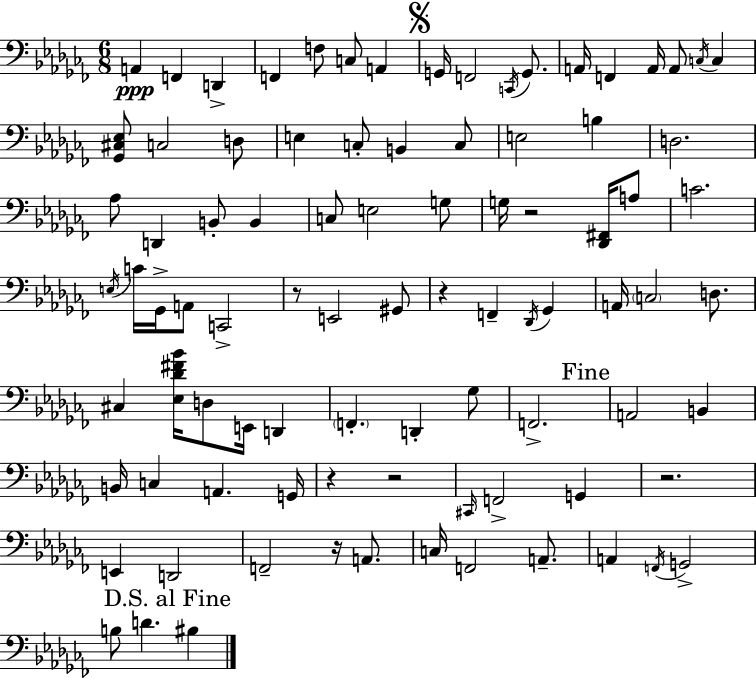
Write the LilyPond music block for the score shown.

{
  \clef bass
  \numericTimeSignature
  \time 6/8
  \key aes \minor
  a,4\ppp f,4 d,4-> | f,4 f8 c8 a,4 | \mark \markup { \musicglyph "scripts.segno" } g,16 f,2 \acciaccatura { c,16 } g,8. | a,16 f,4 a,16 a,8 \acciaccatura { c16 } c4 | \break <ges, cis ees>8 c2 d8 | e4 c8-. b,4 c8 | e2 b4 | d2. | \break aes8 d,4 b,8-. b,4 | c8 e2 g8 | g16 r2 <des, fis,>16 a8 | c'2. | \break \acciaccatura { e16 } c'16 ges,16-> a,8 c,2-> | r8 e,2 gis,8 | r4 f,4-- \acciaccatura { des,16 } ges,4 | a,16 \parenthesize c2 d8. | \break cis4 <ees des' fis' bes'>16 d8 e,16 d,4 | \parenthesize f,4.-. d,4-. ges8 | f,2.-> | \once \override Score.RehearsalMark.break-visibility = #begin-of-line-invisible \once \override Score.RehearsalMark.self-alignment-X = #RIGHT \mark "Fine" a,2 b,4 | \break b,16 c4 a,4. g,16 | r4 r2 | \grace { cis,16 } f,2-> g,4 | r2. | \break e,4 d,2 | f,2-- r16 a,8. | c16 f,2 a,8.-- | a,4 \acciaccatura { f,16 } g,2-> | \break b8 d'4. bis4 | \once \override Score.RehearsalMark.break-visibility = #begin-of-line-invisible \once \override Score.RehearsalMark.self-alignment-X = #RIGHT \mark "D.S. al Fine" \bar "|."
}